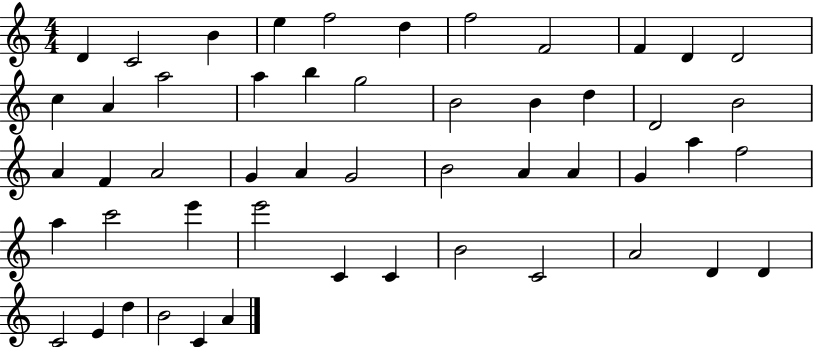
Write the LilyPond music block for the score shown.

{
  \clef treble
  \numericTimeSignature
  \time 4/4
  \key c \major
  d'4 c'2 b'4 | e''4 f''2 d''4 | f''2 f'2 | f'4 d'4 d'2 | \break c''4 a'4 a''2 | a''4 b''4 g''2 | b'2 b'4 d''4 | d'2 b'2 | \break a'4 f'4 a'2 | g'4 a'4 g'2 | b'2 a'4 a'4 | g'4 a''4 f''2 | \break a''4 c'''2 e'''4 | e'''2 c'4 c'4 | b'2 c'2 | a'2 d'4 d'4 | \break c'2 e'4 d''4 | b'2 c'4 a'4 | \bar "|."
}